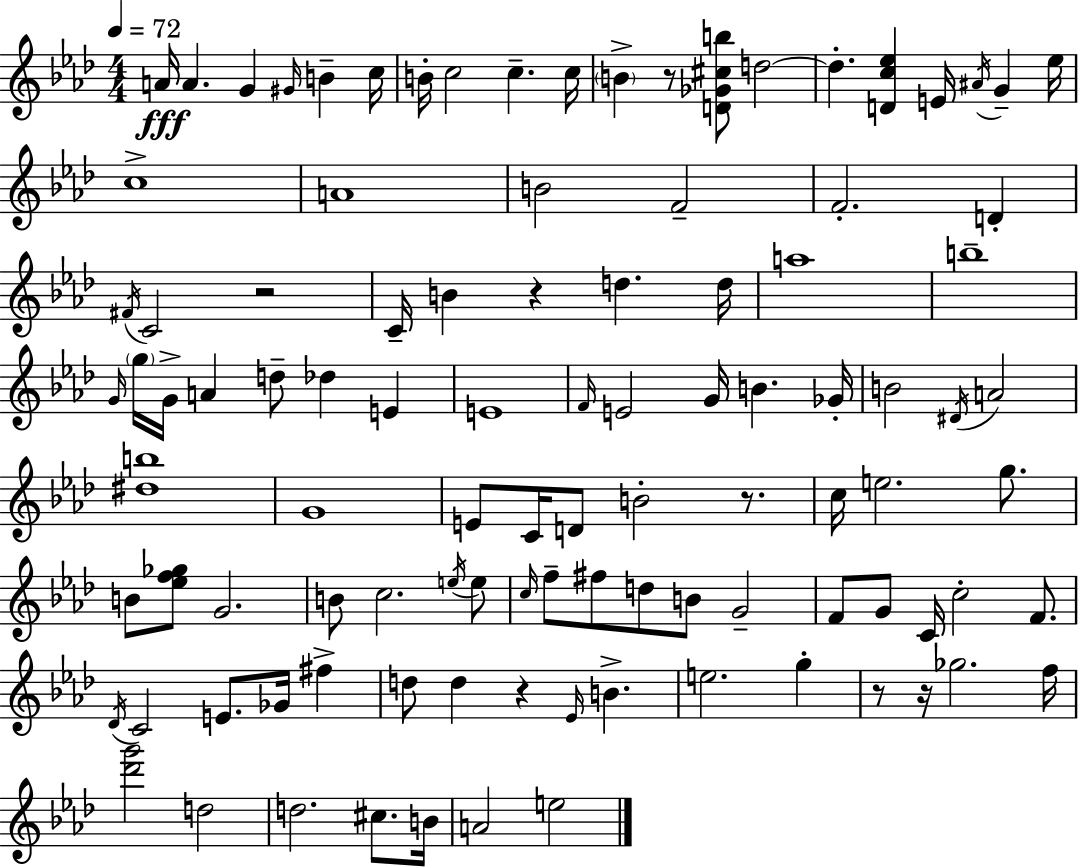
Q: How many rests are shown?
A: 7